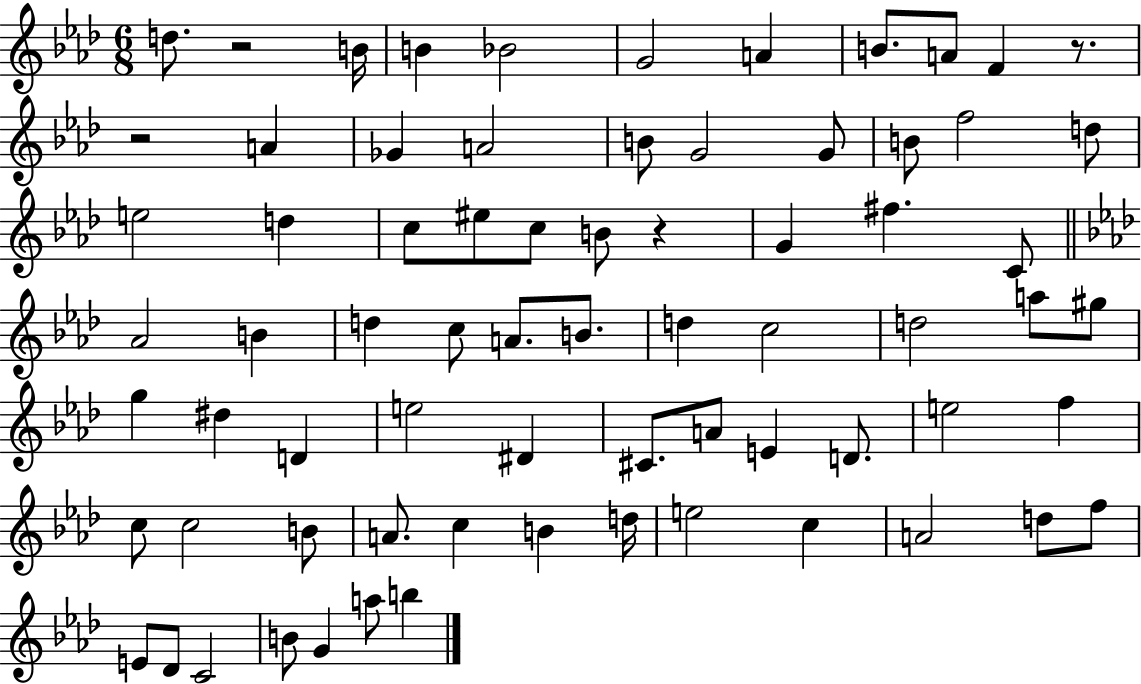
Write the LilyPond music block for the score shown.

{
  \clef treble
  \numericTimeSignature
  \time 6/8
  \key aes \major
  d''8. r2 b'16 | b'4 bes'2 | g'2 a'4 | b'8. a'8 f'4 r8. | \break r2 a'4 | ges'4 a'2 | b'8 g'2 g'8 | b'8 f''2 d''8 | \break e''2 d''4 | c''8 eis''8 c''8 b'8 r4 | g'4 fis''4. c'8 | \bar "||" \break \key f \minor aes'2 b'4 | d''4 c''8 a'8. b'8. | d''4 c''2 | d''2 a''8 gis''8 | \break g''4 dis''4 d'4 | e''2 dis'4 | cis'8. a'8 e'4 d'8. | e''2 f''4 | \break c''8 c''2 b'8 | a'8. c''4 b'4 d''16 | e''2 c''4 | a'2 d''8 f''8 | \break e'8 des'8 c'2 | b'8 g'4 a''8 b''4 | \bar "|."
}